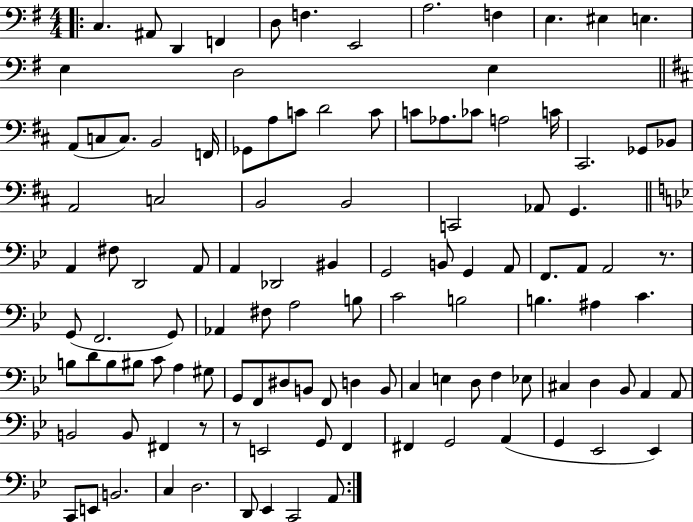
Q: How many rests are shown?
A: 3